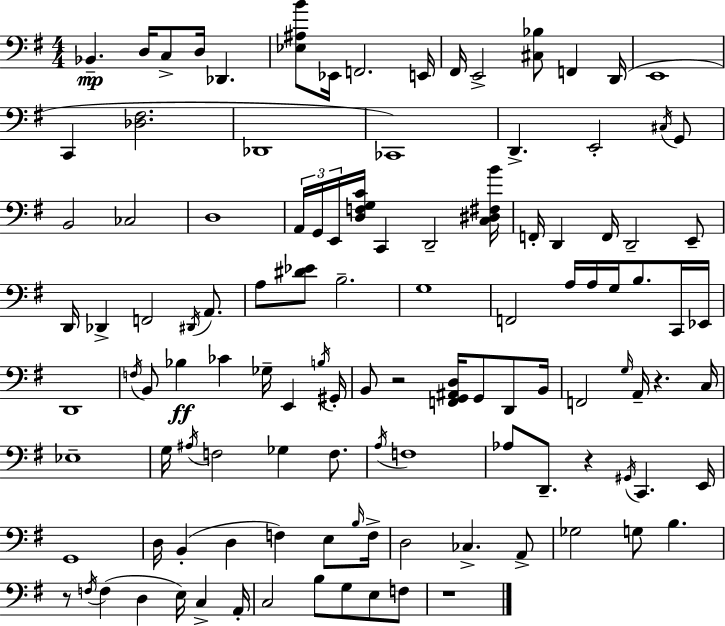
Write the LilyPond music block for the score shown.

{
  \clef bass
  \numericTimeSignature
  \time 4/4
  \key e \minor
  bes,4.--\mp d16 c8-> d16 des,4. | <ees ais b'>8 ees,16 f,2. e,16 | fis,16 e,2-> <cis bes>8 f,4 d,16( | e,1 | \break c,4 <des fis>2. | des,1 | ces,1) | d,4.-> e,2-. \acciaccatura { cis16 } g,8 | \break b,2 ces2 | d1 | \tuplet 3/2 { a,16 g,16 e,16 } <d f g c'>16 c,4 d,2-- <c dis fis b'>16 | f,16-. d,4 f,16 d,2-- e,8-- | \break d,16 des,4-> f,2 \acciaccatura { dis,16 } a,8. | a8 <dis' ees'>8 b2.-- | g1 | f,2 a16 a16 g16 b8. c,16 ees,16 | \break d,1 | \acciaccatura { f16 } b,8 bes4\ff ces'4 ges16-- e,4 \acciaccatura { b16 } gis,16-. | b,8 r2 <f, g, ais, d>16 g,8 d,8 b,16 | f,2 \grace { g16 } a,16-- r4. c16 | \break ees1-- | g16 \acciaccatura { ais16 } f2 ges4 f8. | \acciaccatura { a16 } f1 | aes8 d,8.-- r4 \acciaccatura { gis,16 } c,4. e,16 | \break g,1 | d16 b,4-.( d4 f4) e8 \grace { b16 } f16-> | d2 ces4.-> a,8-> | ges2 g8 b4. | \break r8 \acciaccatura { f16 }( f4 d4 e16) c4-> a,16-. | c2 b8 g8 e8 f8 | r1 | \bar "|."
}